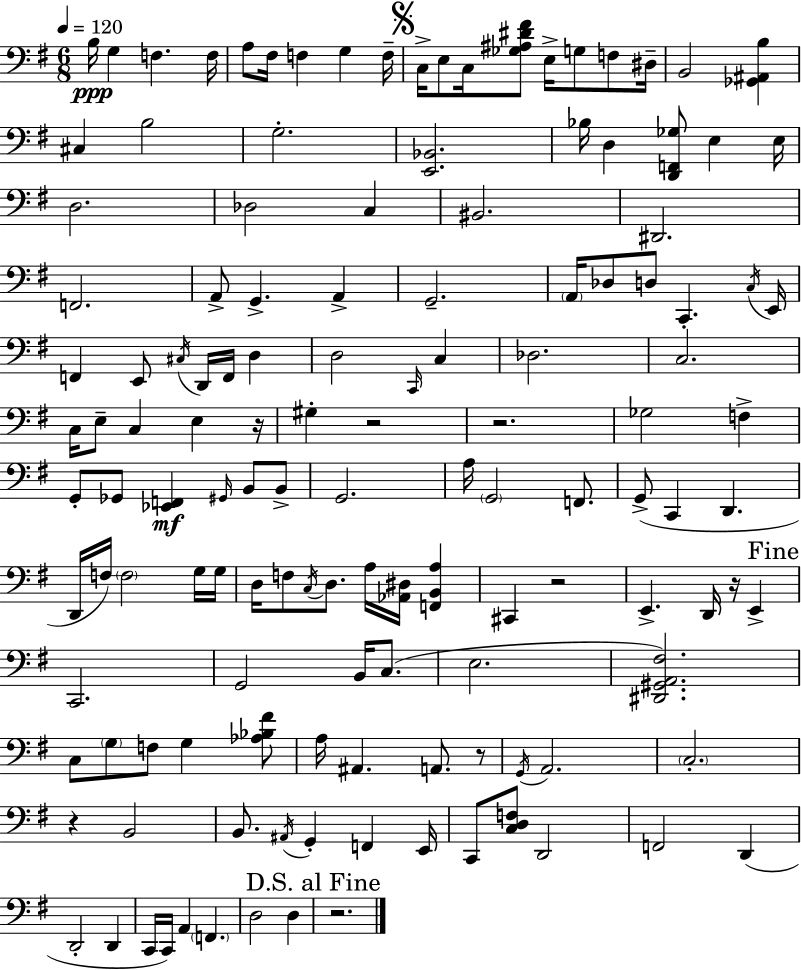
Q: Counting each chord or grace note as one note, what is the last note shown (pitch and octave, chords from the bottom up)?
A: D3